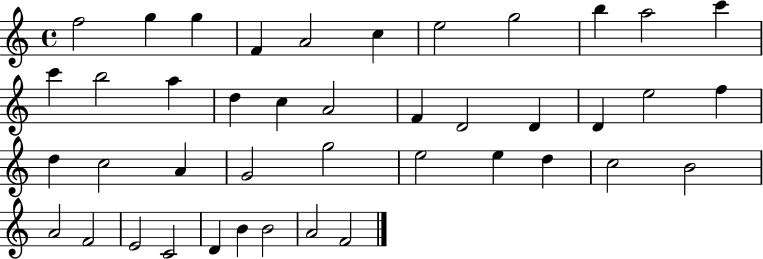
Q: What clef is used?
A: treble